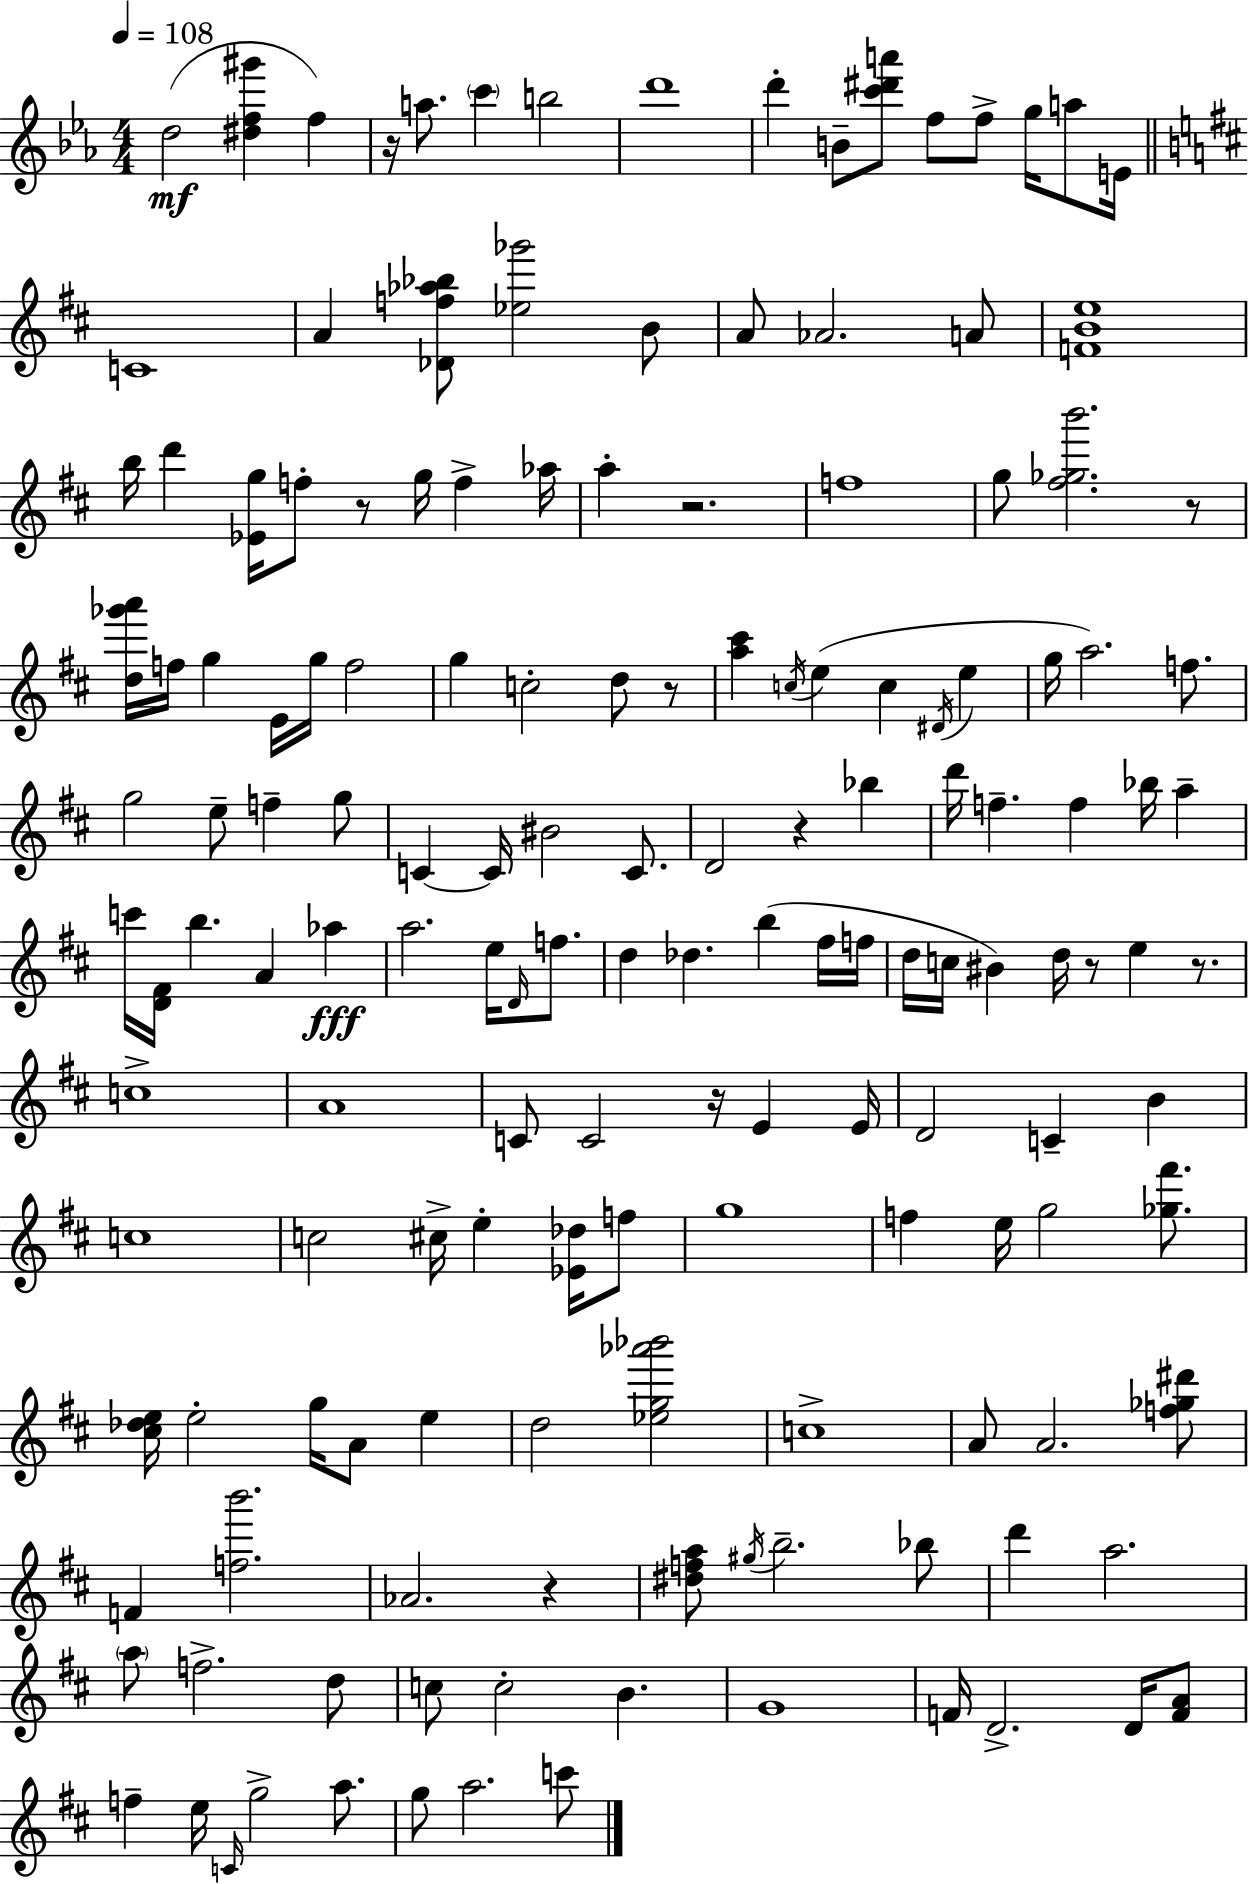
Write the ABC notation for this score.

X:1
T:
M:4/4
L:1/8
Q:1/4=108
K:Eb
(!mf!d4 [^df^g']2 f2) | z/2 =a3/2 c'2 =b4 | d'8 | .d'2 !tenuto!=B [c'^d'=a'] f !accent!f g/2 =a =E/2 ||
K:D
=C8 | A2 [_D=f_a_b] [_e_g']4 =B | A _A6 =A | [=FBe]8 |
b/2 d'2 [_Eg]/2 .=f z g/2 !accent!=f2 _a/2 | .a2 z6 | =f8 | g [f_gb']6 z |
[d_g'a']/2 =f/2 =g2 E/2 =g/2 =f4 | g2 .=c4 d z | [ac']2 {/=c/2} (e2 =c2 {/^D/2} e2 | g/2 a6) =f3/2 |
g4 !tenuto!e !tenuto!=f2 g | =C2- =C/2 ^B4 =C3/2 | D4 z2 _b2 | d'/2 !tenuto!=f3 =f2 _b/2 !tenuto!a2 |
=c'/2 [DF]/2 b3 A2 !fff!_a2 | a6 e/2 {D/2} =f3/2 | d2 _d3 (b2 f/2 =f/2 | d/2 =c/2 ^B2) d/2 z e2 z3/2 |
!accent!=c8 | A8 | =C =C4 z/2 E2 E/2 | D4 !tenuto!=C2 B2 |
=c8 | =c4 !accent!^c/2 .e2 [_E_d]/2 =f | g8 | =f2 e/2 g4 [_g^f']3/2 |
[c_de]/2 .e4 g/2 A e2 | d4 [_eg_a'_b']4 | !accent!=c8 | A A6 [=f_g^d'] |
=F2 [=fb']6 | _A6 z2 | [^d=fa] {/^g/2} !tenuto!b6 _b | d'2 a6 |
a !accent!=f6 d | =c .=c4 B3 | G8 | =F/2 !accent!D6 D/2 [=FA] |
!tenuto!=f2 e/2 {=C/2} !accent!g4 a3/2 | g a6 =c' |]